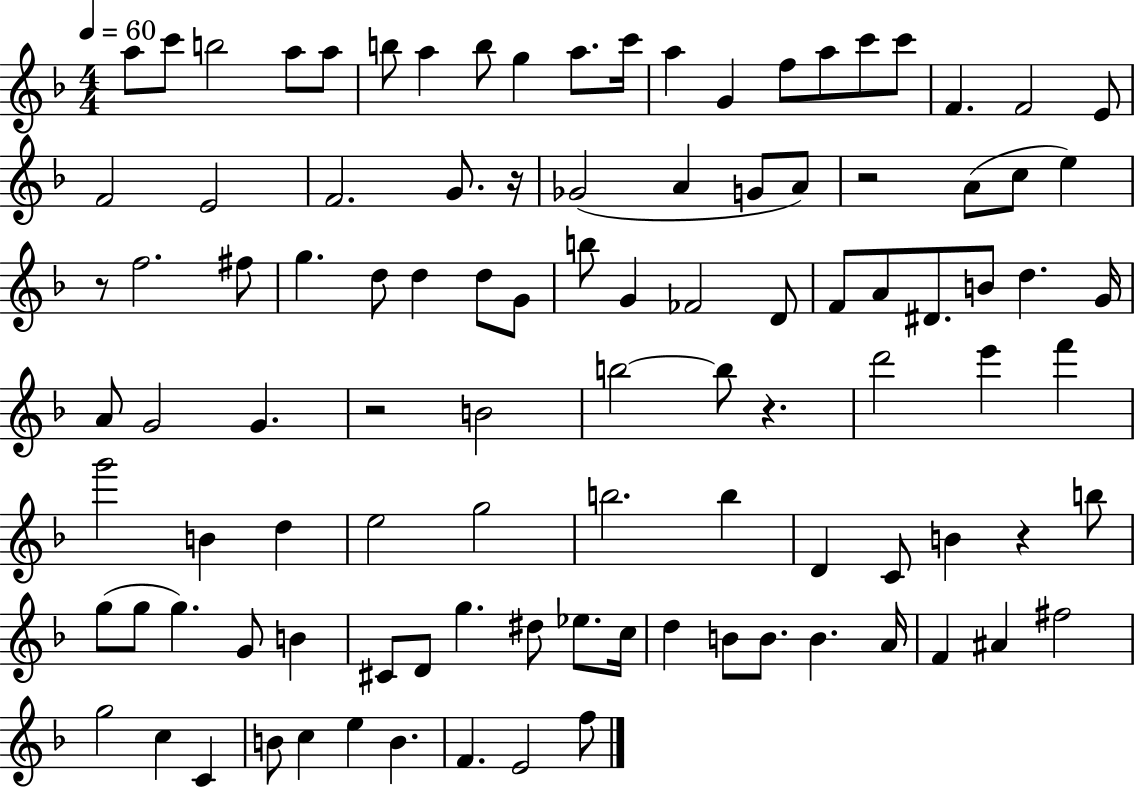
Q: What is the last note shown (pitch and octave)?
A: F5